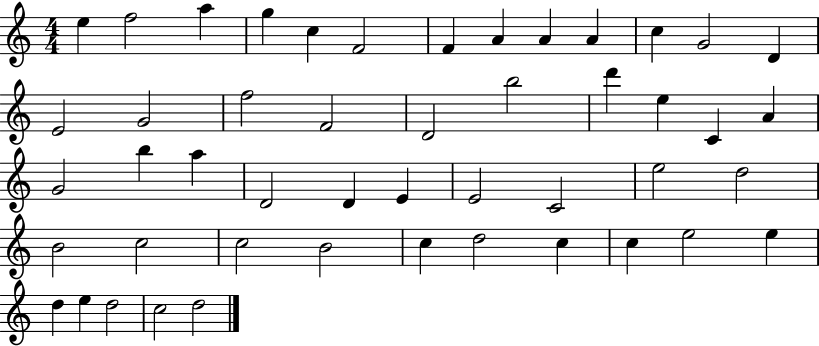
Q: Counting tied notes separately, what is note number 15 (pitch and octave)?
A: G4